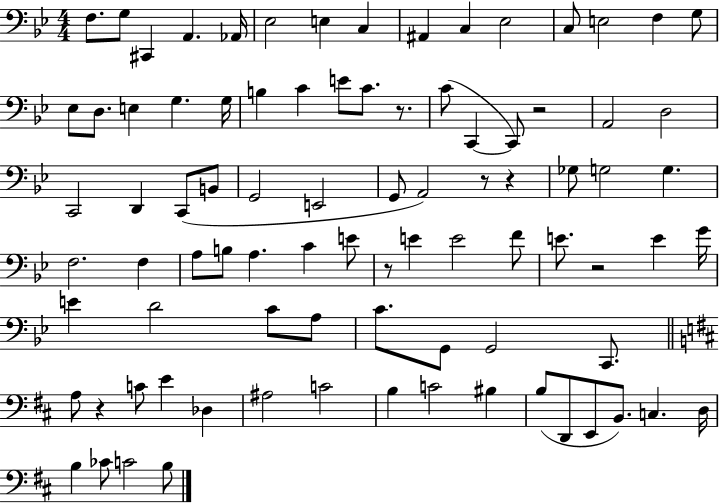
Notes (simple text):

F3/e. G3/e C#2/q A2/q. Ab2/s Eb3/h E3/q C3/q A#2/q C3/q Eb3/h C3/e E3/h F3/q G3/e Eb3/e D3/e. E3/q G3/q. G3/s B3/q C4/q E4/e C4/e. R/e. C4/e C2/q C2/e R/h A2/h D3/h C2/h D2/q C2/e B2/e G2/h E2/h G2/e A2/h R/e R/q Gb3/e G3/h G3/q. F3/h. F3/q A3/e B3/e A3/q. C4/q E4/e R/e E4/q E4/h F4/e E4/e. R/h E4/q G4/s E4/q D4/h C4/e A3/e C4/e. G2/e G2/h C2/e. A3/e R/q C4/e E4/q Db3/q A#3/h C4/h B3/q C4/h B#3/q B3/e D2/e E2/e B2/e. C3/q. D3/s B3/q Cb4/e C4/h B3/e